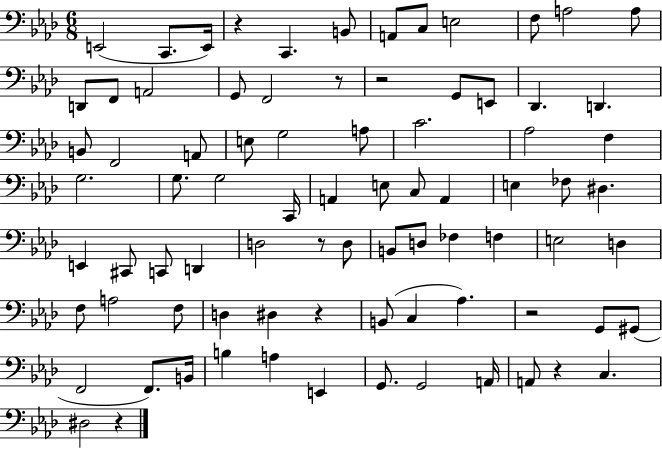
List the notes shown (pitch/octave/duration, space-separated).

E2/h C2/e. E2/s R/q C2/q. B2/e A2/e C3/e E3/h F3/e A3/h A3/e D2/e F2/e A2/h G2/e F2/h R/e R/h G2/e E2/e Db2/q. D2/q. B2/e F2/h A2/e E3/e G3/h A3/e C4/h. Ab3/h F3/q G3/h. G3/e. G3/h C2/s A2/q E3/e C3/e A2/q E3/q Fb3/e D#3/q. E2/q C#2/e C2/e D2/q D3/h R/e D3/e B2/e D3/e Fb3/q F3/q E3/h D3/q F3/e A3/h F3/e D3/q D#3/q R/q B2/e C3/q Ab3/q. R/h G2/e G#2/e F2/h F2/e. B2/s B3/q A3/q E2/q G2/e. G2/h A2/s A2/e R/q C3/q. D#3/h R/q